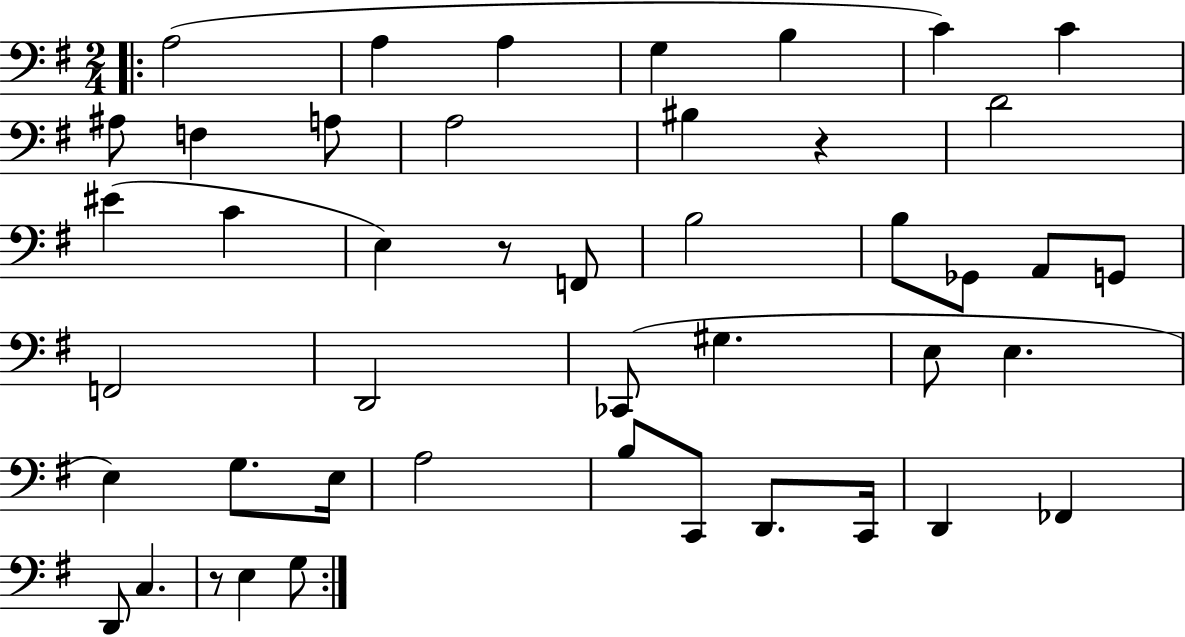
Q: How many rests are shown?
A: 3